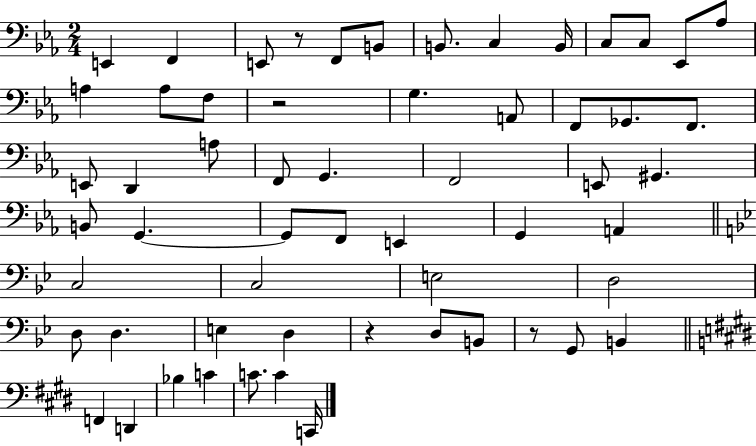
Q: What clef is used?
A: bass